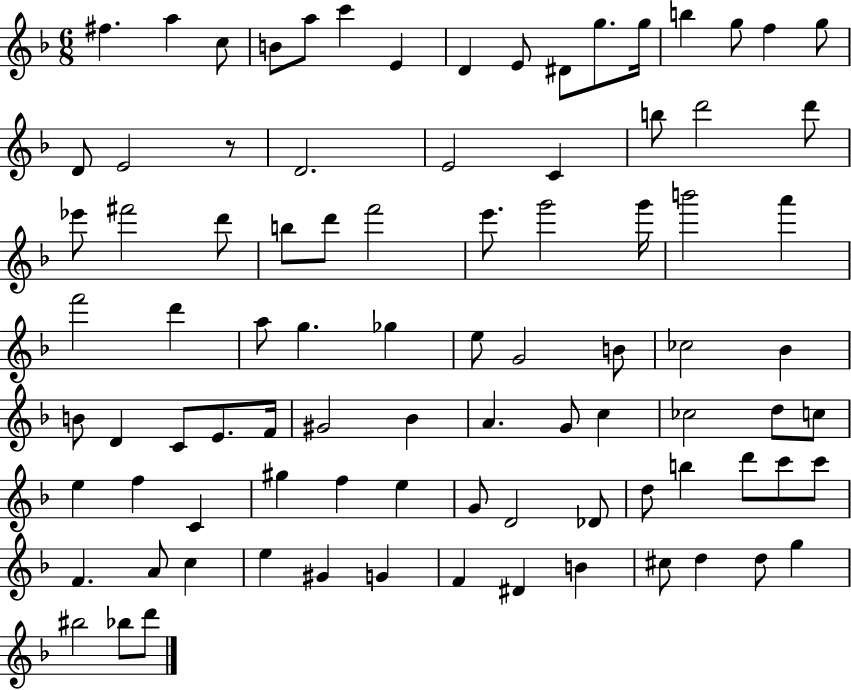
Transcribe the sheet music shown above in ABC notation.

X:1
T:
M:6/8
L:1/8
K:F
^f3 a2 c | =B a c'2 E2 | D2 E ^D g3/2 g/2 | =b2 g f2 g |
D E4 z | D6 | E4 C2 | =b d'4 d' |
_e' ^f'4 d' | =b d' f'4 | e'3/2 g'4 g'/2 | =b'4 a'2 |
f'4 d'2 | a g3 _g2 | e G4 =B | _c4 B2 |
=B D2 C E3/2 F/2 | ^G4 B2 | A3 G c2 | _c4 d =c |
e2 f2 C2 | ^g2 f2 e2 | G D4 _D | d =b2 d' c' c' |
F3 A c2 | e2 ^G2 =G2 | F2 ^D2 =B2 | ^c d2 d g2 |
^b4 _b d' |]